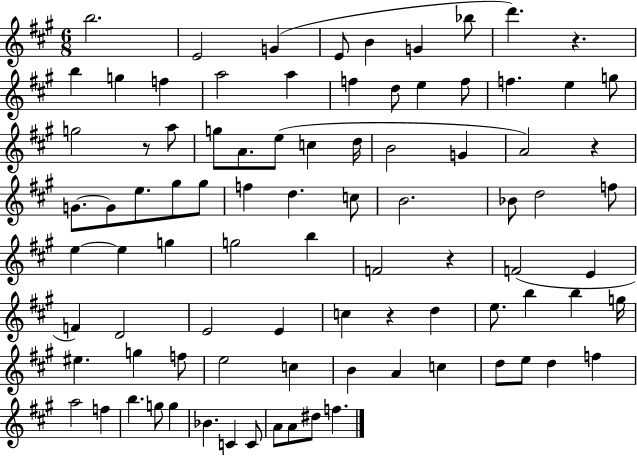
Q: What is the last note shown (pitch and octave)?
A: F5